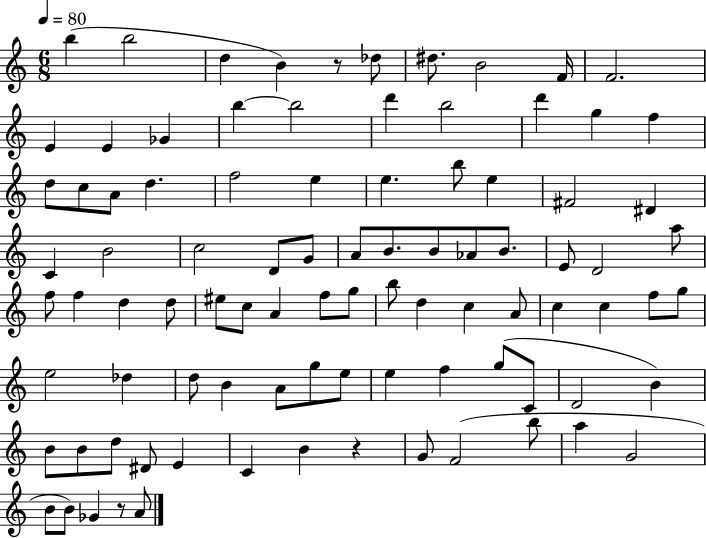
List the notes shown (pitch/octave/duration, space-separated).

B5/q B5/h D5/q B4/q R/e Db5/e D#5/e. B4/h F4/s F4/h. E4/q E4/q Gb4/q B5/q B5/h D6/q B5/h D6/q G5/q F5/q D5/e C5/e A4/e D5/q. F5/h E5/q E5/q. B5/e E5/q F#4/h D#4/q C4/q B4/h C5/h D4/e G4/e A4/e B4/e. B4/e Ab4/e B4/e. E4/e D4/h A5/e F5/e F5/q D5/q D5/e E#5/e C5/e A4/q F5/e G5/e B5/e D5/q C5/q A4/e C5/q C5/q F5/e G5/e E5/h Db5/q D5/e B4/q A4/e G5/e E5/e E5/q F5/q G5/e C4/e D4/h B4/q B4/e B4/e D5/e D#4/e E4/q C4/q B4/q R/q G4/e F4/h B5/e A5/q G4/h B4/e B4/e Gb4/q R/e A4/e